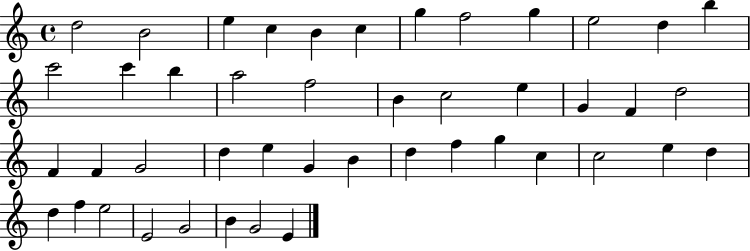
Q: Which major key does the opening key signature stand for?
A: C major